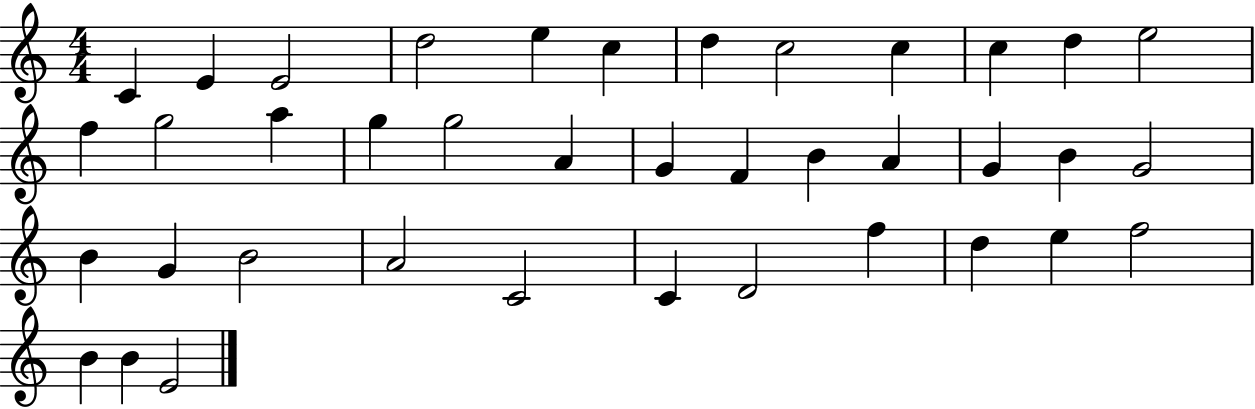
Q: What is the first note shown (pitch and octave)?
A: C4